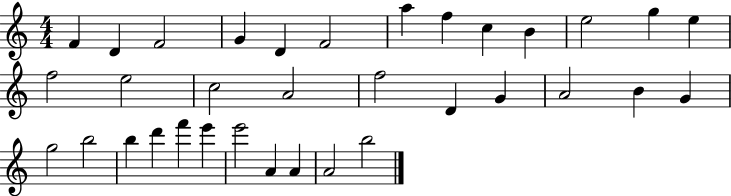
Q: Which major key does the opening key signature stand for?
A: C major